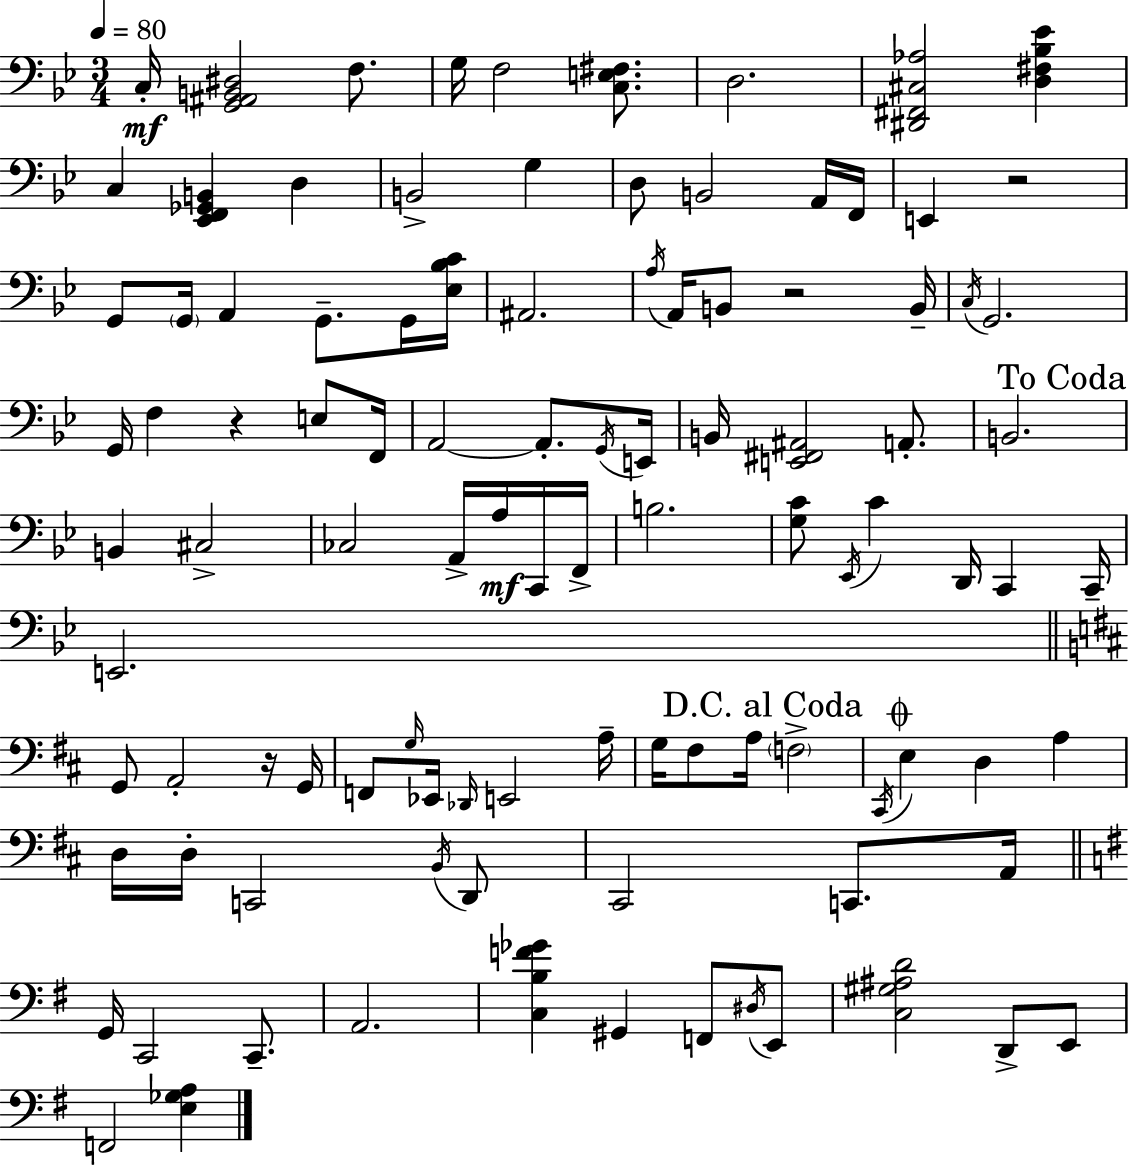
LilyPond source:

{
  \clef bass
  \numericTimeSignature
  \time 3/4
  \key bes \major
  \tempo 4 = 80
  c16-.\mf <g, ais, b, dis>2 f8. | g16 f2 <c e fis>8. | d2. | <dis, fis, cis aes>2 <d fis bes ees'>4 | \break c4 <ees, f, ges, b,>4 d4 | b,2-> g4 | d8 b,2 a,16 f,16 | e,4 r2 | \break g,8 \parenthesize g,16 a,4 g,8.-- g,16 <ees bes c'>16 | ais,2. | \acciaccatura { a16 } a,16 b,8 r2 b,16-- | \acciaccatura { c16 } g,2. | \break g,16 f4 r4 e8 f,16 | a,2~ a,8.-. \acciaccatura { g,16 } e,16 | b,16 <e, fis, ais,>2 a,8.-. | b,2. | \break \once \override Score.RehearsalMark.break-visibility = #begin-of-line-invisible \once \override Score.RehearsalMark.self-alignment-X = #RIGHT \mark "To Coda" b,4 cis2-> | ces2 a,16-> a16\mf c,16 f,16-> | b2. | <g c'>8 \acciaccatura { ees,16 } c'4 d,16 c,4 c,16-- | \break e,2. | \bar "||" \break \key d \major g,8 a,2-. r16 g,16 | f,8 \grace { g16 } ees,16 \grace { des,16 } e,2 a16-- | g16 fis8 a16 \parenthesize f2-> | \once \override Score.RehearsalMark.break-visibility = #begin-of-line-invisible \once \override Score.RehearsalMark.self-alignment-X = #RIGHT \mark "D.C. al Coda" \acciaccatura { cis,16 } <>^\markup { \musicglyph "scripts.coda" } e4 d4 a4 | \break d16 d16-. c,2 \acciaccatura { b,16 } d,8 | cis,2 c,8. a,16 | \bar "||" \break \key g \major g,16 c,2 c,8.-- | a,2. | <c b f' ges'>4 gis,4 f,8 \acciaccatura { dis16 } e,8 | <c gis ais d'>2 d,8-> e,8 | \break f,2 <e ges a>4 | \bar "|."
}